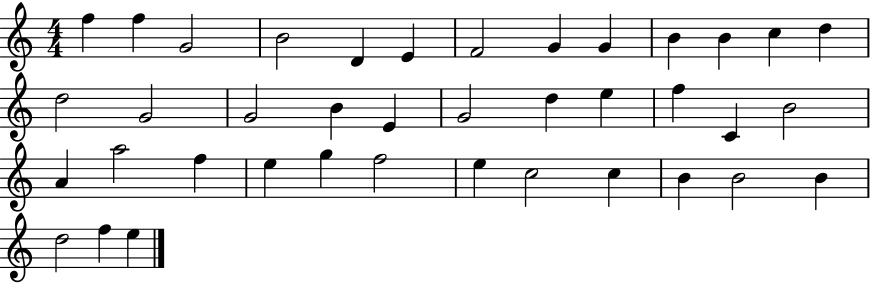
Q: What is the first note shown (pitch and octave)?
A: F5